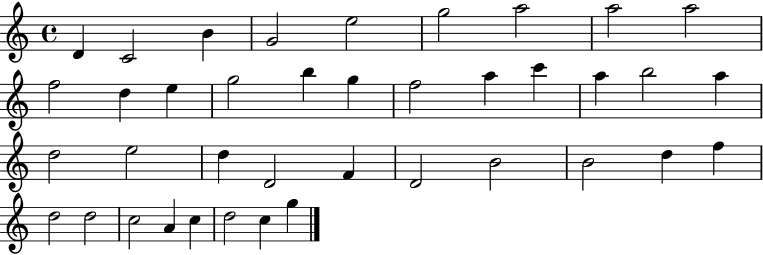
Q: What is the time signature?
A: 4/4